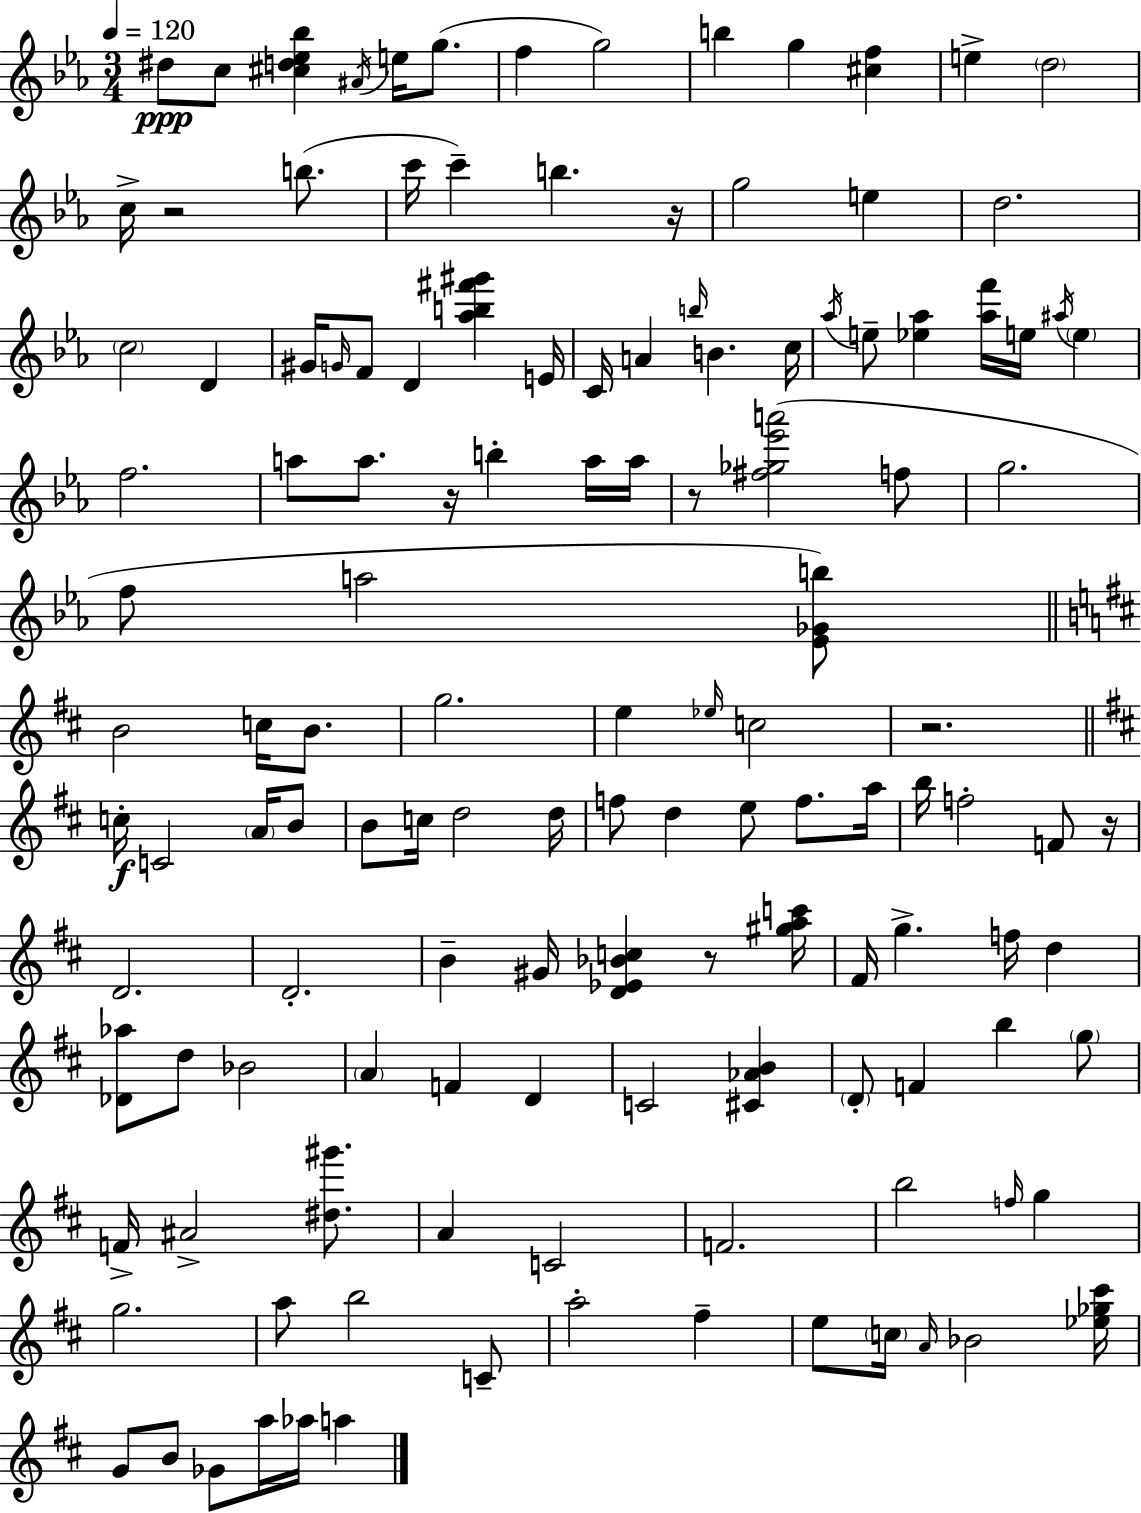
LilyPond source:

{
  \clef treble
  \numericTimeSignature
  \time 3/4
  \key c \minor
  \tempo 4 = 120
  dis''8\ppp c''8 <cis'' d'' ees'' bes''>4 \acciaccatura { ais'16 } e''16 g''8.( | f''4 g''2) | b''4 g''4 <cis'' f''>4 | e''4-> \parenthesize d''2 | \break c''16-> r2 b''8.( | c'''16 c'''4--) b''4. r16 | g''2 e''4 | d''2. | \break \parenthesize c''2 d'4 | gis'16 \grace { g'16 } f'8 d'4 <aes'' b'' fis''' gis'''>4 e'16 | c'16 a'4 \grace { b''16 } b'4. c''16 | \acciaccatura { aes''16 } e''8-- <ees'' aes''>4 <aes'' f'''>16 e''16 \acciaccatura { ais''16 } \parenthesize e''4 | \break f''2. | a''8 a''8. r16 b''4-. a''16 a''16 | r8 <fis'' ges'' ees''' a'''>2( f''8 | g''2. | \break f''8 a''2 <ees' ges' b''>8) | \bar "||" \break \key b \minor b'2 c''16 b'8. | g''2. | e''4 \grace { ees''16 } c''2 | r2. | \break \bar "||" \break \key d \major c''16-.\f c'2 \parenthesize a'16 b'8 | b'8 c''16 d''2 d''16 | f''8 d''4 e''8 f''8. a''16 | b''16 f''2-. f'8 r16 | \break d'2. | d'2.-. | b'4-- gis'16 <d' ees' bes' c''>4 r8 <gis'' a'' c'''>16 | fis'16 g''4.-> f''16 d''4 | \break <des' aes''>8 d''8 bes'2 | \parenthesize a'4 f'4 d'4 | c'2 <cis' aes' b'>4 | \parenthesize d'8-. f'4 b''4 \parenthesize g''8 | \break f'16-> ais'2-> <dis'' gis'''>8. | a'4 c'2 | f'2. | b''2 \grace { f''16 } g''4 | \break g''2. | a''8 b''2 c'8-- | a''2-. fis''4-- | e''8 \parenthesize c''16 \grace { a'16 } bes'2 <ees'' ges'' cis'''>16 | \break g'8 b'8 ges'8 a''16 aes''16 a''4 | \bar "|."
}